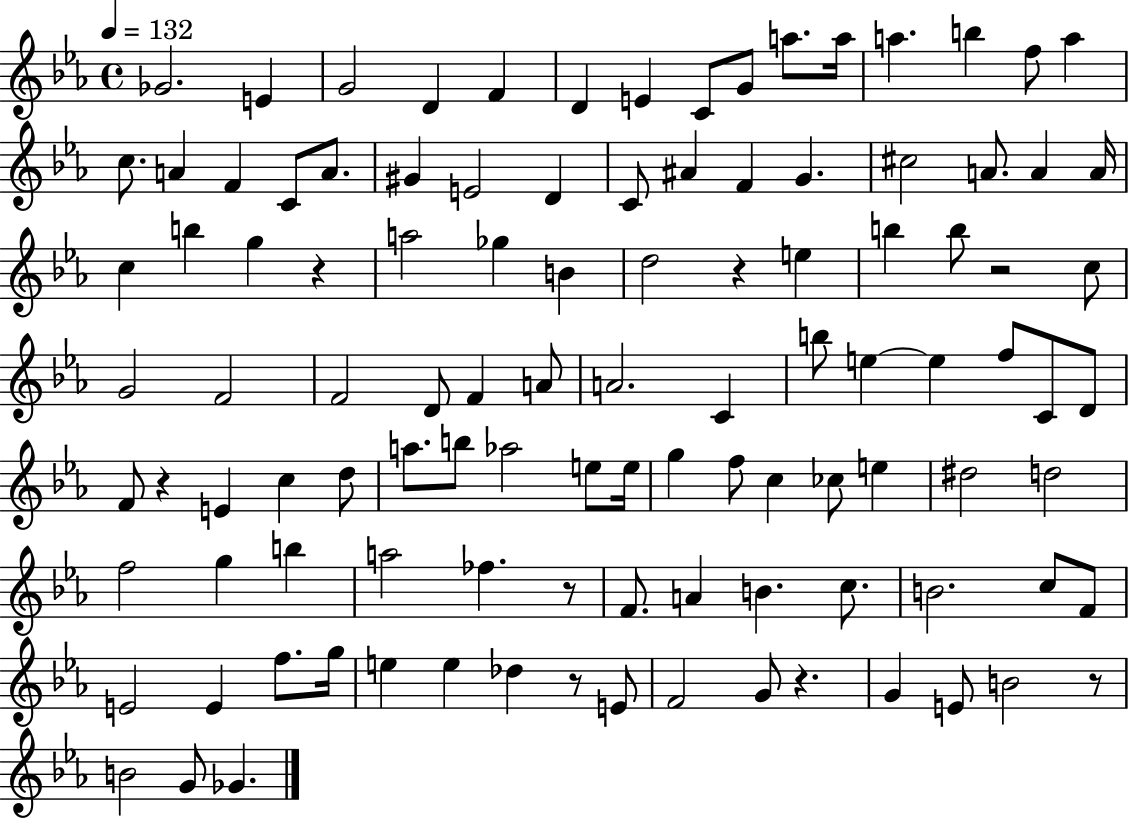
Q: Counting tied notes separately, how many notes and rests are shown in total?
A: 108